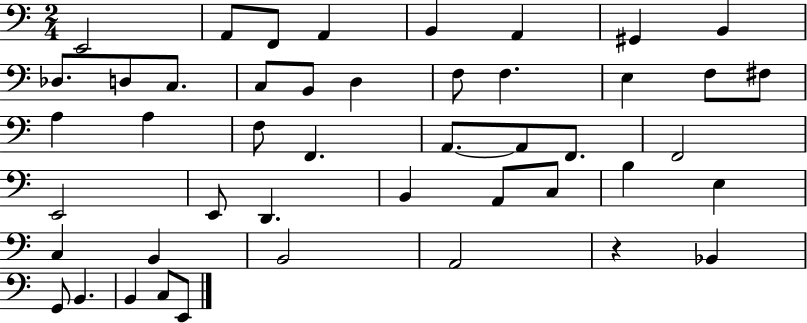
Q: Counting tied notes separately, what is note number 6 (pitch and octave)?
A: A2